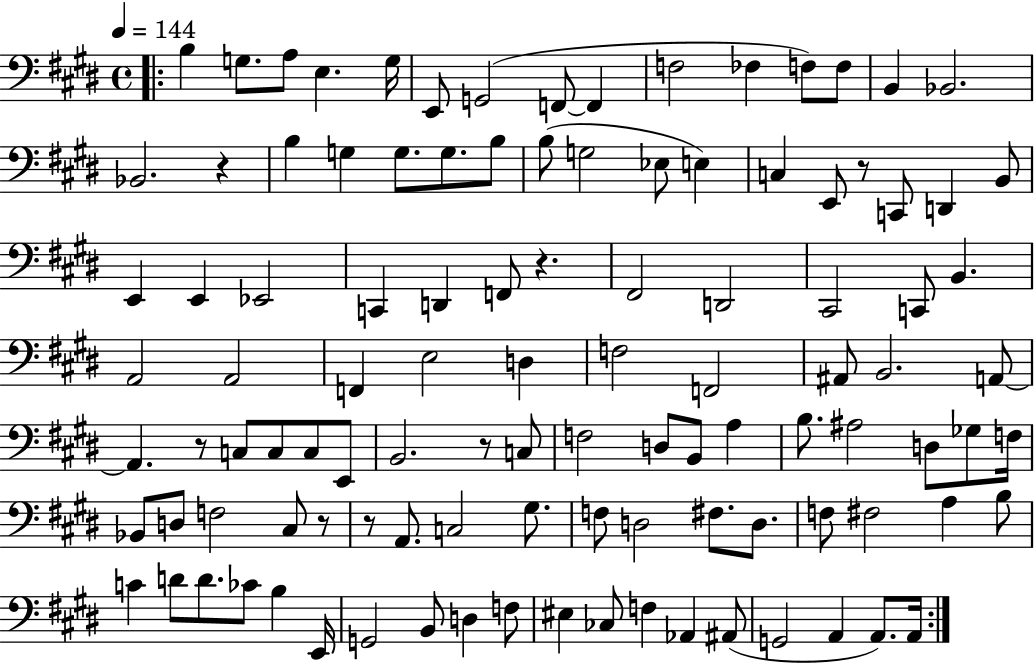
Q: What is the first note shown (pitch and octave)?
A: B3